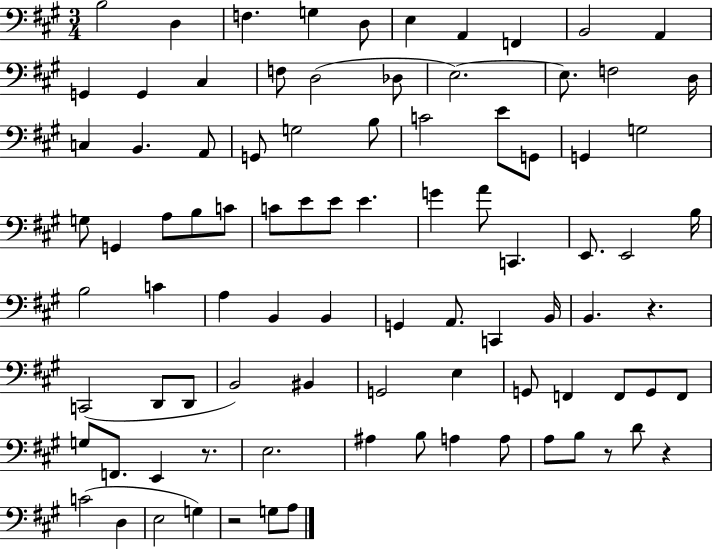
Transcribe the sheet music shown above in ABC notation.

X:1
T:
M:3/4
L:1/8
K:A clef=bass
B,4 D,2 | =F,3 =G,2 D, | E,2 A,,2 =F,,2 | B,,4 A,,2 |
=G,,2 =G,,2 C,2 | =F, (D,4 _D, | E,6-) | E,3/2 =F,4 D,/2 |
=C,2 B,,3 A,, | =G,, =G,4 B, | =C4 E =G,, | =G,,2 =G,4 |
=G, =G,,2 A, B, =C | =C E E E3 | =G2 A =C,,3 | E,,3/2 E,,4 B,/2 |
B,4 =C2 | A,2 B,,2 B,,2 | =G,,2 A,,3/2 =C,,2 B,,/2 | B,,3 z3 |
(=C,,4 D,, D,, | B,,4) ^B,,2 | =G,,4 E,2 | =G,, =F,,2 =F,, =G,, =F,, |
=G, =F,,3/2 E,,2 z3/2 | E,6 | ^A,2 B, =A,2 =A, | A, B, z D z2 |
(=C4 D,2 | E,4 =G,2) | z4 =G, A, |]